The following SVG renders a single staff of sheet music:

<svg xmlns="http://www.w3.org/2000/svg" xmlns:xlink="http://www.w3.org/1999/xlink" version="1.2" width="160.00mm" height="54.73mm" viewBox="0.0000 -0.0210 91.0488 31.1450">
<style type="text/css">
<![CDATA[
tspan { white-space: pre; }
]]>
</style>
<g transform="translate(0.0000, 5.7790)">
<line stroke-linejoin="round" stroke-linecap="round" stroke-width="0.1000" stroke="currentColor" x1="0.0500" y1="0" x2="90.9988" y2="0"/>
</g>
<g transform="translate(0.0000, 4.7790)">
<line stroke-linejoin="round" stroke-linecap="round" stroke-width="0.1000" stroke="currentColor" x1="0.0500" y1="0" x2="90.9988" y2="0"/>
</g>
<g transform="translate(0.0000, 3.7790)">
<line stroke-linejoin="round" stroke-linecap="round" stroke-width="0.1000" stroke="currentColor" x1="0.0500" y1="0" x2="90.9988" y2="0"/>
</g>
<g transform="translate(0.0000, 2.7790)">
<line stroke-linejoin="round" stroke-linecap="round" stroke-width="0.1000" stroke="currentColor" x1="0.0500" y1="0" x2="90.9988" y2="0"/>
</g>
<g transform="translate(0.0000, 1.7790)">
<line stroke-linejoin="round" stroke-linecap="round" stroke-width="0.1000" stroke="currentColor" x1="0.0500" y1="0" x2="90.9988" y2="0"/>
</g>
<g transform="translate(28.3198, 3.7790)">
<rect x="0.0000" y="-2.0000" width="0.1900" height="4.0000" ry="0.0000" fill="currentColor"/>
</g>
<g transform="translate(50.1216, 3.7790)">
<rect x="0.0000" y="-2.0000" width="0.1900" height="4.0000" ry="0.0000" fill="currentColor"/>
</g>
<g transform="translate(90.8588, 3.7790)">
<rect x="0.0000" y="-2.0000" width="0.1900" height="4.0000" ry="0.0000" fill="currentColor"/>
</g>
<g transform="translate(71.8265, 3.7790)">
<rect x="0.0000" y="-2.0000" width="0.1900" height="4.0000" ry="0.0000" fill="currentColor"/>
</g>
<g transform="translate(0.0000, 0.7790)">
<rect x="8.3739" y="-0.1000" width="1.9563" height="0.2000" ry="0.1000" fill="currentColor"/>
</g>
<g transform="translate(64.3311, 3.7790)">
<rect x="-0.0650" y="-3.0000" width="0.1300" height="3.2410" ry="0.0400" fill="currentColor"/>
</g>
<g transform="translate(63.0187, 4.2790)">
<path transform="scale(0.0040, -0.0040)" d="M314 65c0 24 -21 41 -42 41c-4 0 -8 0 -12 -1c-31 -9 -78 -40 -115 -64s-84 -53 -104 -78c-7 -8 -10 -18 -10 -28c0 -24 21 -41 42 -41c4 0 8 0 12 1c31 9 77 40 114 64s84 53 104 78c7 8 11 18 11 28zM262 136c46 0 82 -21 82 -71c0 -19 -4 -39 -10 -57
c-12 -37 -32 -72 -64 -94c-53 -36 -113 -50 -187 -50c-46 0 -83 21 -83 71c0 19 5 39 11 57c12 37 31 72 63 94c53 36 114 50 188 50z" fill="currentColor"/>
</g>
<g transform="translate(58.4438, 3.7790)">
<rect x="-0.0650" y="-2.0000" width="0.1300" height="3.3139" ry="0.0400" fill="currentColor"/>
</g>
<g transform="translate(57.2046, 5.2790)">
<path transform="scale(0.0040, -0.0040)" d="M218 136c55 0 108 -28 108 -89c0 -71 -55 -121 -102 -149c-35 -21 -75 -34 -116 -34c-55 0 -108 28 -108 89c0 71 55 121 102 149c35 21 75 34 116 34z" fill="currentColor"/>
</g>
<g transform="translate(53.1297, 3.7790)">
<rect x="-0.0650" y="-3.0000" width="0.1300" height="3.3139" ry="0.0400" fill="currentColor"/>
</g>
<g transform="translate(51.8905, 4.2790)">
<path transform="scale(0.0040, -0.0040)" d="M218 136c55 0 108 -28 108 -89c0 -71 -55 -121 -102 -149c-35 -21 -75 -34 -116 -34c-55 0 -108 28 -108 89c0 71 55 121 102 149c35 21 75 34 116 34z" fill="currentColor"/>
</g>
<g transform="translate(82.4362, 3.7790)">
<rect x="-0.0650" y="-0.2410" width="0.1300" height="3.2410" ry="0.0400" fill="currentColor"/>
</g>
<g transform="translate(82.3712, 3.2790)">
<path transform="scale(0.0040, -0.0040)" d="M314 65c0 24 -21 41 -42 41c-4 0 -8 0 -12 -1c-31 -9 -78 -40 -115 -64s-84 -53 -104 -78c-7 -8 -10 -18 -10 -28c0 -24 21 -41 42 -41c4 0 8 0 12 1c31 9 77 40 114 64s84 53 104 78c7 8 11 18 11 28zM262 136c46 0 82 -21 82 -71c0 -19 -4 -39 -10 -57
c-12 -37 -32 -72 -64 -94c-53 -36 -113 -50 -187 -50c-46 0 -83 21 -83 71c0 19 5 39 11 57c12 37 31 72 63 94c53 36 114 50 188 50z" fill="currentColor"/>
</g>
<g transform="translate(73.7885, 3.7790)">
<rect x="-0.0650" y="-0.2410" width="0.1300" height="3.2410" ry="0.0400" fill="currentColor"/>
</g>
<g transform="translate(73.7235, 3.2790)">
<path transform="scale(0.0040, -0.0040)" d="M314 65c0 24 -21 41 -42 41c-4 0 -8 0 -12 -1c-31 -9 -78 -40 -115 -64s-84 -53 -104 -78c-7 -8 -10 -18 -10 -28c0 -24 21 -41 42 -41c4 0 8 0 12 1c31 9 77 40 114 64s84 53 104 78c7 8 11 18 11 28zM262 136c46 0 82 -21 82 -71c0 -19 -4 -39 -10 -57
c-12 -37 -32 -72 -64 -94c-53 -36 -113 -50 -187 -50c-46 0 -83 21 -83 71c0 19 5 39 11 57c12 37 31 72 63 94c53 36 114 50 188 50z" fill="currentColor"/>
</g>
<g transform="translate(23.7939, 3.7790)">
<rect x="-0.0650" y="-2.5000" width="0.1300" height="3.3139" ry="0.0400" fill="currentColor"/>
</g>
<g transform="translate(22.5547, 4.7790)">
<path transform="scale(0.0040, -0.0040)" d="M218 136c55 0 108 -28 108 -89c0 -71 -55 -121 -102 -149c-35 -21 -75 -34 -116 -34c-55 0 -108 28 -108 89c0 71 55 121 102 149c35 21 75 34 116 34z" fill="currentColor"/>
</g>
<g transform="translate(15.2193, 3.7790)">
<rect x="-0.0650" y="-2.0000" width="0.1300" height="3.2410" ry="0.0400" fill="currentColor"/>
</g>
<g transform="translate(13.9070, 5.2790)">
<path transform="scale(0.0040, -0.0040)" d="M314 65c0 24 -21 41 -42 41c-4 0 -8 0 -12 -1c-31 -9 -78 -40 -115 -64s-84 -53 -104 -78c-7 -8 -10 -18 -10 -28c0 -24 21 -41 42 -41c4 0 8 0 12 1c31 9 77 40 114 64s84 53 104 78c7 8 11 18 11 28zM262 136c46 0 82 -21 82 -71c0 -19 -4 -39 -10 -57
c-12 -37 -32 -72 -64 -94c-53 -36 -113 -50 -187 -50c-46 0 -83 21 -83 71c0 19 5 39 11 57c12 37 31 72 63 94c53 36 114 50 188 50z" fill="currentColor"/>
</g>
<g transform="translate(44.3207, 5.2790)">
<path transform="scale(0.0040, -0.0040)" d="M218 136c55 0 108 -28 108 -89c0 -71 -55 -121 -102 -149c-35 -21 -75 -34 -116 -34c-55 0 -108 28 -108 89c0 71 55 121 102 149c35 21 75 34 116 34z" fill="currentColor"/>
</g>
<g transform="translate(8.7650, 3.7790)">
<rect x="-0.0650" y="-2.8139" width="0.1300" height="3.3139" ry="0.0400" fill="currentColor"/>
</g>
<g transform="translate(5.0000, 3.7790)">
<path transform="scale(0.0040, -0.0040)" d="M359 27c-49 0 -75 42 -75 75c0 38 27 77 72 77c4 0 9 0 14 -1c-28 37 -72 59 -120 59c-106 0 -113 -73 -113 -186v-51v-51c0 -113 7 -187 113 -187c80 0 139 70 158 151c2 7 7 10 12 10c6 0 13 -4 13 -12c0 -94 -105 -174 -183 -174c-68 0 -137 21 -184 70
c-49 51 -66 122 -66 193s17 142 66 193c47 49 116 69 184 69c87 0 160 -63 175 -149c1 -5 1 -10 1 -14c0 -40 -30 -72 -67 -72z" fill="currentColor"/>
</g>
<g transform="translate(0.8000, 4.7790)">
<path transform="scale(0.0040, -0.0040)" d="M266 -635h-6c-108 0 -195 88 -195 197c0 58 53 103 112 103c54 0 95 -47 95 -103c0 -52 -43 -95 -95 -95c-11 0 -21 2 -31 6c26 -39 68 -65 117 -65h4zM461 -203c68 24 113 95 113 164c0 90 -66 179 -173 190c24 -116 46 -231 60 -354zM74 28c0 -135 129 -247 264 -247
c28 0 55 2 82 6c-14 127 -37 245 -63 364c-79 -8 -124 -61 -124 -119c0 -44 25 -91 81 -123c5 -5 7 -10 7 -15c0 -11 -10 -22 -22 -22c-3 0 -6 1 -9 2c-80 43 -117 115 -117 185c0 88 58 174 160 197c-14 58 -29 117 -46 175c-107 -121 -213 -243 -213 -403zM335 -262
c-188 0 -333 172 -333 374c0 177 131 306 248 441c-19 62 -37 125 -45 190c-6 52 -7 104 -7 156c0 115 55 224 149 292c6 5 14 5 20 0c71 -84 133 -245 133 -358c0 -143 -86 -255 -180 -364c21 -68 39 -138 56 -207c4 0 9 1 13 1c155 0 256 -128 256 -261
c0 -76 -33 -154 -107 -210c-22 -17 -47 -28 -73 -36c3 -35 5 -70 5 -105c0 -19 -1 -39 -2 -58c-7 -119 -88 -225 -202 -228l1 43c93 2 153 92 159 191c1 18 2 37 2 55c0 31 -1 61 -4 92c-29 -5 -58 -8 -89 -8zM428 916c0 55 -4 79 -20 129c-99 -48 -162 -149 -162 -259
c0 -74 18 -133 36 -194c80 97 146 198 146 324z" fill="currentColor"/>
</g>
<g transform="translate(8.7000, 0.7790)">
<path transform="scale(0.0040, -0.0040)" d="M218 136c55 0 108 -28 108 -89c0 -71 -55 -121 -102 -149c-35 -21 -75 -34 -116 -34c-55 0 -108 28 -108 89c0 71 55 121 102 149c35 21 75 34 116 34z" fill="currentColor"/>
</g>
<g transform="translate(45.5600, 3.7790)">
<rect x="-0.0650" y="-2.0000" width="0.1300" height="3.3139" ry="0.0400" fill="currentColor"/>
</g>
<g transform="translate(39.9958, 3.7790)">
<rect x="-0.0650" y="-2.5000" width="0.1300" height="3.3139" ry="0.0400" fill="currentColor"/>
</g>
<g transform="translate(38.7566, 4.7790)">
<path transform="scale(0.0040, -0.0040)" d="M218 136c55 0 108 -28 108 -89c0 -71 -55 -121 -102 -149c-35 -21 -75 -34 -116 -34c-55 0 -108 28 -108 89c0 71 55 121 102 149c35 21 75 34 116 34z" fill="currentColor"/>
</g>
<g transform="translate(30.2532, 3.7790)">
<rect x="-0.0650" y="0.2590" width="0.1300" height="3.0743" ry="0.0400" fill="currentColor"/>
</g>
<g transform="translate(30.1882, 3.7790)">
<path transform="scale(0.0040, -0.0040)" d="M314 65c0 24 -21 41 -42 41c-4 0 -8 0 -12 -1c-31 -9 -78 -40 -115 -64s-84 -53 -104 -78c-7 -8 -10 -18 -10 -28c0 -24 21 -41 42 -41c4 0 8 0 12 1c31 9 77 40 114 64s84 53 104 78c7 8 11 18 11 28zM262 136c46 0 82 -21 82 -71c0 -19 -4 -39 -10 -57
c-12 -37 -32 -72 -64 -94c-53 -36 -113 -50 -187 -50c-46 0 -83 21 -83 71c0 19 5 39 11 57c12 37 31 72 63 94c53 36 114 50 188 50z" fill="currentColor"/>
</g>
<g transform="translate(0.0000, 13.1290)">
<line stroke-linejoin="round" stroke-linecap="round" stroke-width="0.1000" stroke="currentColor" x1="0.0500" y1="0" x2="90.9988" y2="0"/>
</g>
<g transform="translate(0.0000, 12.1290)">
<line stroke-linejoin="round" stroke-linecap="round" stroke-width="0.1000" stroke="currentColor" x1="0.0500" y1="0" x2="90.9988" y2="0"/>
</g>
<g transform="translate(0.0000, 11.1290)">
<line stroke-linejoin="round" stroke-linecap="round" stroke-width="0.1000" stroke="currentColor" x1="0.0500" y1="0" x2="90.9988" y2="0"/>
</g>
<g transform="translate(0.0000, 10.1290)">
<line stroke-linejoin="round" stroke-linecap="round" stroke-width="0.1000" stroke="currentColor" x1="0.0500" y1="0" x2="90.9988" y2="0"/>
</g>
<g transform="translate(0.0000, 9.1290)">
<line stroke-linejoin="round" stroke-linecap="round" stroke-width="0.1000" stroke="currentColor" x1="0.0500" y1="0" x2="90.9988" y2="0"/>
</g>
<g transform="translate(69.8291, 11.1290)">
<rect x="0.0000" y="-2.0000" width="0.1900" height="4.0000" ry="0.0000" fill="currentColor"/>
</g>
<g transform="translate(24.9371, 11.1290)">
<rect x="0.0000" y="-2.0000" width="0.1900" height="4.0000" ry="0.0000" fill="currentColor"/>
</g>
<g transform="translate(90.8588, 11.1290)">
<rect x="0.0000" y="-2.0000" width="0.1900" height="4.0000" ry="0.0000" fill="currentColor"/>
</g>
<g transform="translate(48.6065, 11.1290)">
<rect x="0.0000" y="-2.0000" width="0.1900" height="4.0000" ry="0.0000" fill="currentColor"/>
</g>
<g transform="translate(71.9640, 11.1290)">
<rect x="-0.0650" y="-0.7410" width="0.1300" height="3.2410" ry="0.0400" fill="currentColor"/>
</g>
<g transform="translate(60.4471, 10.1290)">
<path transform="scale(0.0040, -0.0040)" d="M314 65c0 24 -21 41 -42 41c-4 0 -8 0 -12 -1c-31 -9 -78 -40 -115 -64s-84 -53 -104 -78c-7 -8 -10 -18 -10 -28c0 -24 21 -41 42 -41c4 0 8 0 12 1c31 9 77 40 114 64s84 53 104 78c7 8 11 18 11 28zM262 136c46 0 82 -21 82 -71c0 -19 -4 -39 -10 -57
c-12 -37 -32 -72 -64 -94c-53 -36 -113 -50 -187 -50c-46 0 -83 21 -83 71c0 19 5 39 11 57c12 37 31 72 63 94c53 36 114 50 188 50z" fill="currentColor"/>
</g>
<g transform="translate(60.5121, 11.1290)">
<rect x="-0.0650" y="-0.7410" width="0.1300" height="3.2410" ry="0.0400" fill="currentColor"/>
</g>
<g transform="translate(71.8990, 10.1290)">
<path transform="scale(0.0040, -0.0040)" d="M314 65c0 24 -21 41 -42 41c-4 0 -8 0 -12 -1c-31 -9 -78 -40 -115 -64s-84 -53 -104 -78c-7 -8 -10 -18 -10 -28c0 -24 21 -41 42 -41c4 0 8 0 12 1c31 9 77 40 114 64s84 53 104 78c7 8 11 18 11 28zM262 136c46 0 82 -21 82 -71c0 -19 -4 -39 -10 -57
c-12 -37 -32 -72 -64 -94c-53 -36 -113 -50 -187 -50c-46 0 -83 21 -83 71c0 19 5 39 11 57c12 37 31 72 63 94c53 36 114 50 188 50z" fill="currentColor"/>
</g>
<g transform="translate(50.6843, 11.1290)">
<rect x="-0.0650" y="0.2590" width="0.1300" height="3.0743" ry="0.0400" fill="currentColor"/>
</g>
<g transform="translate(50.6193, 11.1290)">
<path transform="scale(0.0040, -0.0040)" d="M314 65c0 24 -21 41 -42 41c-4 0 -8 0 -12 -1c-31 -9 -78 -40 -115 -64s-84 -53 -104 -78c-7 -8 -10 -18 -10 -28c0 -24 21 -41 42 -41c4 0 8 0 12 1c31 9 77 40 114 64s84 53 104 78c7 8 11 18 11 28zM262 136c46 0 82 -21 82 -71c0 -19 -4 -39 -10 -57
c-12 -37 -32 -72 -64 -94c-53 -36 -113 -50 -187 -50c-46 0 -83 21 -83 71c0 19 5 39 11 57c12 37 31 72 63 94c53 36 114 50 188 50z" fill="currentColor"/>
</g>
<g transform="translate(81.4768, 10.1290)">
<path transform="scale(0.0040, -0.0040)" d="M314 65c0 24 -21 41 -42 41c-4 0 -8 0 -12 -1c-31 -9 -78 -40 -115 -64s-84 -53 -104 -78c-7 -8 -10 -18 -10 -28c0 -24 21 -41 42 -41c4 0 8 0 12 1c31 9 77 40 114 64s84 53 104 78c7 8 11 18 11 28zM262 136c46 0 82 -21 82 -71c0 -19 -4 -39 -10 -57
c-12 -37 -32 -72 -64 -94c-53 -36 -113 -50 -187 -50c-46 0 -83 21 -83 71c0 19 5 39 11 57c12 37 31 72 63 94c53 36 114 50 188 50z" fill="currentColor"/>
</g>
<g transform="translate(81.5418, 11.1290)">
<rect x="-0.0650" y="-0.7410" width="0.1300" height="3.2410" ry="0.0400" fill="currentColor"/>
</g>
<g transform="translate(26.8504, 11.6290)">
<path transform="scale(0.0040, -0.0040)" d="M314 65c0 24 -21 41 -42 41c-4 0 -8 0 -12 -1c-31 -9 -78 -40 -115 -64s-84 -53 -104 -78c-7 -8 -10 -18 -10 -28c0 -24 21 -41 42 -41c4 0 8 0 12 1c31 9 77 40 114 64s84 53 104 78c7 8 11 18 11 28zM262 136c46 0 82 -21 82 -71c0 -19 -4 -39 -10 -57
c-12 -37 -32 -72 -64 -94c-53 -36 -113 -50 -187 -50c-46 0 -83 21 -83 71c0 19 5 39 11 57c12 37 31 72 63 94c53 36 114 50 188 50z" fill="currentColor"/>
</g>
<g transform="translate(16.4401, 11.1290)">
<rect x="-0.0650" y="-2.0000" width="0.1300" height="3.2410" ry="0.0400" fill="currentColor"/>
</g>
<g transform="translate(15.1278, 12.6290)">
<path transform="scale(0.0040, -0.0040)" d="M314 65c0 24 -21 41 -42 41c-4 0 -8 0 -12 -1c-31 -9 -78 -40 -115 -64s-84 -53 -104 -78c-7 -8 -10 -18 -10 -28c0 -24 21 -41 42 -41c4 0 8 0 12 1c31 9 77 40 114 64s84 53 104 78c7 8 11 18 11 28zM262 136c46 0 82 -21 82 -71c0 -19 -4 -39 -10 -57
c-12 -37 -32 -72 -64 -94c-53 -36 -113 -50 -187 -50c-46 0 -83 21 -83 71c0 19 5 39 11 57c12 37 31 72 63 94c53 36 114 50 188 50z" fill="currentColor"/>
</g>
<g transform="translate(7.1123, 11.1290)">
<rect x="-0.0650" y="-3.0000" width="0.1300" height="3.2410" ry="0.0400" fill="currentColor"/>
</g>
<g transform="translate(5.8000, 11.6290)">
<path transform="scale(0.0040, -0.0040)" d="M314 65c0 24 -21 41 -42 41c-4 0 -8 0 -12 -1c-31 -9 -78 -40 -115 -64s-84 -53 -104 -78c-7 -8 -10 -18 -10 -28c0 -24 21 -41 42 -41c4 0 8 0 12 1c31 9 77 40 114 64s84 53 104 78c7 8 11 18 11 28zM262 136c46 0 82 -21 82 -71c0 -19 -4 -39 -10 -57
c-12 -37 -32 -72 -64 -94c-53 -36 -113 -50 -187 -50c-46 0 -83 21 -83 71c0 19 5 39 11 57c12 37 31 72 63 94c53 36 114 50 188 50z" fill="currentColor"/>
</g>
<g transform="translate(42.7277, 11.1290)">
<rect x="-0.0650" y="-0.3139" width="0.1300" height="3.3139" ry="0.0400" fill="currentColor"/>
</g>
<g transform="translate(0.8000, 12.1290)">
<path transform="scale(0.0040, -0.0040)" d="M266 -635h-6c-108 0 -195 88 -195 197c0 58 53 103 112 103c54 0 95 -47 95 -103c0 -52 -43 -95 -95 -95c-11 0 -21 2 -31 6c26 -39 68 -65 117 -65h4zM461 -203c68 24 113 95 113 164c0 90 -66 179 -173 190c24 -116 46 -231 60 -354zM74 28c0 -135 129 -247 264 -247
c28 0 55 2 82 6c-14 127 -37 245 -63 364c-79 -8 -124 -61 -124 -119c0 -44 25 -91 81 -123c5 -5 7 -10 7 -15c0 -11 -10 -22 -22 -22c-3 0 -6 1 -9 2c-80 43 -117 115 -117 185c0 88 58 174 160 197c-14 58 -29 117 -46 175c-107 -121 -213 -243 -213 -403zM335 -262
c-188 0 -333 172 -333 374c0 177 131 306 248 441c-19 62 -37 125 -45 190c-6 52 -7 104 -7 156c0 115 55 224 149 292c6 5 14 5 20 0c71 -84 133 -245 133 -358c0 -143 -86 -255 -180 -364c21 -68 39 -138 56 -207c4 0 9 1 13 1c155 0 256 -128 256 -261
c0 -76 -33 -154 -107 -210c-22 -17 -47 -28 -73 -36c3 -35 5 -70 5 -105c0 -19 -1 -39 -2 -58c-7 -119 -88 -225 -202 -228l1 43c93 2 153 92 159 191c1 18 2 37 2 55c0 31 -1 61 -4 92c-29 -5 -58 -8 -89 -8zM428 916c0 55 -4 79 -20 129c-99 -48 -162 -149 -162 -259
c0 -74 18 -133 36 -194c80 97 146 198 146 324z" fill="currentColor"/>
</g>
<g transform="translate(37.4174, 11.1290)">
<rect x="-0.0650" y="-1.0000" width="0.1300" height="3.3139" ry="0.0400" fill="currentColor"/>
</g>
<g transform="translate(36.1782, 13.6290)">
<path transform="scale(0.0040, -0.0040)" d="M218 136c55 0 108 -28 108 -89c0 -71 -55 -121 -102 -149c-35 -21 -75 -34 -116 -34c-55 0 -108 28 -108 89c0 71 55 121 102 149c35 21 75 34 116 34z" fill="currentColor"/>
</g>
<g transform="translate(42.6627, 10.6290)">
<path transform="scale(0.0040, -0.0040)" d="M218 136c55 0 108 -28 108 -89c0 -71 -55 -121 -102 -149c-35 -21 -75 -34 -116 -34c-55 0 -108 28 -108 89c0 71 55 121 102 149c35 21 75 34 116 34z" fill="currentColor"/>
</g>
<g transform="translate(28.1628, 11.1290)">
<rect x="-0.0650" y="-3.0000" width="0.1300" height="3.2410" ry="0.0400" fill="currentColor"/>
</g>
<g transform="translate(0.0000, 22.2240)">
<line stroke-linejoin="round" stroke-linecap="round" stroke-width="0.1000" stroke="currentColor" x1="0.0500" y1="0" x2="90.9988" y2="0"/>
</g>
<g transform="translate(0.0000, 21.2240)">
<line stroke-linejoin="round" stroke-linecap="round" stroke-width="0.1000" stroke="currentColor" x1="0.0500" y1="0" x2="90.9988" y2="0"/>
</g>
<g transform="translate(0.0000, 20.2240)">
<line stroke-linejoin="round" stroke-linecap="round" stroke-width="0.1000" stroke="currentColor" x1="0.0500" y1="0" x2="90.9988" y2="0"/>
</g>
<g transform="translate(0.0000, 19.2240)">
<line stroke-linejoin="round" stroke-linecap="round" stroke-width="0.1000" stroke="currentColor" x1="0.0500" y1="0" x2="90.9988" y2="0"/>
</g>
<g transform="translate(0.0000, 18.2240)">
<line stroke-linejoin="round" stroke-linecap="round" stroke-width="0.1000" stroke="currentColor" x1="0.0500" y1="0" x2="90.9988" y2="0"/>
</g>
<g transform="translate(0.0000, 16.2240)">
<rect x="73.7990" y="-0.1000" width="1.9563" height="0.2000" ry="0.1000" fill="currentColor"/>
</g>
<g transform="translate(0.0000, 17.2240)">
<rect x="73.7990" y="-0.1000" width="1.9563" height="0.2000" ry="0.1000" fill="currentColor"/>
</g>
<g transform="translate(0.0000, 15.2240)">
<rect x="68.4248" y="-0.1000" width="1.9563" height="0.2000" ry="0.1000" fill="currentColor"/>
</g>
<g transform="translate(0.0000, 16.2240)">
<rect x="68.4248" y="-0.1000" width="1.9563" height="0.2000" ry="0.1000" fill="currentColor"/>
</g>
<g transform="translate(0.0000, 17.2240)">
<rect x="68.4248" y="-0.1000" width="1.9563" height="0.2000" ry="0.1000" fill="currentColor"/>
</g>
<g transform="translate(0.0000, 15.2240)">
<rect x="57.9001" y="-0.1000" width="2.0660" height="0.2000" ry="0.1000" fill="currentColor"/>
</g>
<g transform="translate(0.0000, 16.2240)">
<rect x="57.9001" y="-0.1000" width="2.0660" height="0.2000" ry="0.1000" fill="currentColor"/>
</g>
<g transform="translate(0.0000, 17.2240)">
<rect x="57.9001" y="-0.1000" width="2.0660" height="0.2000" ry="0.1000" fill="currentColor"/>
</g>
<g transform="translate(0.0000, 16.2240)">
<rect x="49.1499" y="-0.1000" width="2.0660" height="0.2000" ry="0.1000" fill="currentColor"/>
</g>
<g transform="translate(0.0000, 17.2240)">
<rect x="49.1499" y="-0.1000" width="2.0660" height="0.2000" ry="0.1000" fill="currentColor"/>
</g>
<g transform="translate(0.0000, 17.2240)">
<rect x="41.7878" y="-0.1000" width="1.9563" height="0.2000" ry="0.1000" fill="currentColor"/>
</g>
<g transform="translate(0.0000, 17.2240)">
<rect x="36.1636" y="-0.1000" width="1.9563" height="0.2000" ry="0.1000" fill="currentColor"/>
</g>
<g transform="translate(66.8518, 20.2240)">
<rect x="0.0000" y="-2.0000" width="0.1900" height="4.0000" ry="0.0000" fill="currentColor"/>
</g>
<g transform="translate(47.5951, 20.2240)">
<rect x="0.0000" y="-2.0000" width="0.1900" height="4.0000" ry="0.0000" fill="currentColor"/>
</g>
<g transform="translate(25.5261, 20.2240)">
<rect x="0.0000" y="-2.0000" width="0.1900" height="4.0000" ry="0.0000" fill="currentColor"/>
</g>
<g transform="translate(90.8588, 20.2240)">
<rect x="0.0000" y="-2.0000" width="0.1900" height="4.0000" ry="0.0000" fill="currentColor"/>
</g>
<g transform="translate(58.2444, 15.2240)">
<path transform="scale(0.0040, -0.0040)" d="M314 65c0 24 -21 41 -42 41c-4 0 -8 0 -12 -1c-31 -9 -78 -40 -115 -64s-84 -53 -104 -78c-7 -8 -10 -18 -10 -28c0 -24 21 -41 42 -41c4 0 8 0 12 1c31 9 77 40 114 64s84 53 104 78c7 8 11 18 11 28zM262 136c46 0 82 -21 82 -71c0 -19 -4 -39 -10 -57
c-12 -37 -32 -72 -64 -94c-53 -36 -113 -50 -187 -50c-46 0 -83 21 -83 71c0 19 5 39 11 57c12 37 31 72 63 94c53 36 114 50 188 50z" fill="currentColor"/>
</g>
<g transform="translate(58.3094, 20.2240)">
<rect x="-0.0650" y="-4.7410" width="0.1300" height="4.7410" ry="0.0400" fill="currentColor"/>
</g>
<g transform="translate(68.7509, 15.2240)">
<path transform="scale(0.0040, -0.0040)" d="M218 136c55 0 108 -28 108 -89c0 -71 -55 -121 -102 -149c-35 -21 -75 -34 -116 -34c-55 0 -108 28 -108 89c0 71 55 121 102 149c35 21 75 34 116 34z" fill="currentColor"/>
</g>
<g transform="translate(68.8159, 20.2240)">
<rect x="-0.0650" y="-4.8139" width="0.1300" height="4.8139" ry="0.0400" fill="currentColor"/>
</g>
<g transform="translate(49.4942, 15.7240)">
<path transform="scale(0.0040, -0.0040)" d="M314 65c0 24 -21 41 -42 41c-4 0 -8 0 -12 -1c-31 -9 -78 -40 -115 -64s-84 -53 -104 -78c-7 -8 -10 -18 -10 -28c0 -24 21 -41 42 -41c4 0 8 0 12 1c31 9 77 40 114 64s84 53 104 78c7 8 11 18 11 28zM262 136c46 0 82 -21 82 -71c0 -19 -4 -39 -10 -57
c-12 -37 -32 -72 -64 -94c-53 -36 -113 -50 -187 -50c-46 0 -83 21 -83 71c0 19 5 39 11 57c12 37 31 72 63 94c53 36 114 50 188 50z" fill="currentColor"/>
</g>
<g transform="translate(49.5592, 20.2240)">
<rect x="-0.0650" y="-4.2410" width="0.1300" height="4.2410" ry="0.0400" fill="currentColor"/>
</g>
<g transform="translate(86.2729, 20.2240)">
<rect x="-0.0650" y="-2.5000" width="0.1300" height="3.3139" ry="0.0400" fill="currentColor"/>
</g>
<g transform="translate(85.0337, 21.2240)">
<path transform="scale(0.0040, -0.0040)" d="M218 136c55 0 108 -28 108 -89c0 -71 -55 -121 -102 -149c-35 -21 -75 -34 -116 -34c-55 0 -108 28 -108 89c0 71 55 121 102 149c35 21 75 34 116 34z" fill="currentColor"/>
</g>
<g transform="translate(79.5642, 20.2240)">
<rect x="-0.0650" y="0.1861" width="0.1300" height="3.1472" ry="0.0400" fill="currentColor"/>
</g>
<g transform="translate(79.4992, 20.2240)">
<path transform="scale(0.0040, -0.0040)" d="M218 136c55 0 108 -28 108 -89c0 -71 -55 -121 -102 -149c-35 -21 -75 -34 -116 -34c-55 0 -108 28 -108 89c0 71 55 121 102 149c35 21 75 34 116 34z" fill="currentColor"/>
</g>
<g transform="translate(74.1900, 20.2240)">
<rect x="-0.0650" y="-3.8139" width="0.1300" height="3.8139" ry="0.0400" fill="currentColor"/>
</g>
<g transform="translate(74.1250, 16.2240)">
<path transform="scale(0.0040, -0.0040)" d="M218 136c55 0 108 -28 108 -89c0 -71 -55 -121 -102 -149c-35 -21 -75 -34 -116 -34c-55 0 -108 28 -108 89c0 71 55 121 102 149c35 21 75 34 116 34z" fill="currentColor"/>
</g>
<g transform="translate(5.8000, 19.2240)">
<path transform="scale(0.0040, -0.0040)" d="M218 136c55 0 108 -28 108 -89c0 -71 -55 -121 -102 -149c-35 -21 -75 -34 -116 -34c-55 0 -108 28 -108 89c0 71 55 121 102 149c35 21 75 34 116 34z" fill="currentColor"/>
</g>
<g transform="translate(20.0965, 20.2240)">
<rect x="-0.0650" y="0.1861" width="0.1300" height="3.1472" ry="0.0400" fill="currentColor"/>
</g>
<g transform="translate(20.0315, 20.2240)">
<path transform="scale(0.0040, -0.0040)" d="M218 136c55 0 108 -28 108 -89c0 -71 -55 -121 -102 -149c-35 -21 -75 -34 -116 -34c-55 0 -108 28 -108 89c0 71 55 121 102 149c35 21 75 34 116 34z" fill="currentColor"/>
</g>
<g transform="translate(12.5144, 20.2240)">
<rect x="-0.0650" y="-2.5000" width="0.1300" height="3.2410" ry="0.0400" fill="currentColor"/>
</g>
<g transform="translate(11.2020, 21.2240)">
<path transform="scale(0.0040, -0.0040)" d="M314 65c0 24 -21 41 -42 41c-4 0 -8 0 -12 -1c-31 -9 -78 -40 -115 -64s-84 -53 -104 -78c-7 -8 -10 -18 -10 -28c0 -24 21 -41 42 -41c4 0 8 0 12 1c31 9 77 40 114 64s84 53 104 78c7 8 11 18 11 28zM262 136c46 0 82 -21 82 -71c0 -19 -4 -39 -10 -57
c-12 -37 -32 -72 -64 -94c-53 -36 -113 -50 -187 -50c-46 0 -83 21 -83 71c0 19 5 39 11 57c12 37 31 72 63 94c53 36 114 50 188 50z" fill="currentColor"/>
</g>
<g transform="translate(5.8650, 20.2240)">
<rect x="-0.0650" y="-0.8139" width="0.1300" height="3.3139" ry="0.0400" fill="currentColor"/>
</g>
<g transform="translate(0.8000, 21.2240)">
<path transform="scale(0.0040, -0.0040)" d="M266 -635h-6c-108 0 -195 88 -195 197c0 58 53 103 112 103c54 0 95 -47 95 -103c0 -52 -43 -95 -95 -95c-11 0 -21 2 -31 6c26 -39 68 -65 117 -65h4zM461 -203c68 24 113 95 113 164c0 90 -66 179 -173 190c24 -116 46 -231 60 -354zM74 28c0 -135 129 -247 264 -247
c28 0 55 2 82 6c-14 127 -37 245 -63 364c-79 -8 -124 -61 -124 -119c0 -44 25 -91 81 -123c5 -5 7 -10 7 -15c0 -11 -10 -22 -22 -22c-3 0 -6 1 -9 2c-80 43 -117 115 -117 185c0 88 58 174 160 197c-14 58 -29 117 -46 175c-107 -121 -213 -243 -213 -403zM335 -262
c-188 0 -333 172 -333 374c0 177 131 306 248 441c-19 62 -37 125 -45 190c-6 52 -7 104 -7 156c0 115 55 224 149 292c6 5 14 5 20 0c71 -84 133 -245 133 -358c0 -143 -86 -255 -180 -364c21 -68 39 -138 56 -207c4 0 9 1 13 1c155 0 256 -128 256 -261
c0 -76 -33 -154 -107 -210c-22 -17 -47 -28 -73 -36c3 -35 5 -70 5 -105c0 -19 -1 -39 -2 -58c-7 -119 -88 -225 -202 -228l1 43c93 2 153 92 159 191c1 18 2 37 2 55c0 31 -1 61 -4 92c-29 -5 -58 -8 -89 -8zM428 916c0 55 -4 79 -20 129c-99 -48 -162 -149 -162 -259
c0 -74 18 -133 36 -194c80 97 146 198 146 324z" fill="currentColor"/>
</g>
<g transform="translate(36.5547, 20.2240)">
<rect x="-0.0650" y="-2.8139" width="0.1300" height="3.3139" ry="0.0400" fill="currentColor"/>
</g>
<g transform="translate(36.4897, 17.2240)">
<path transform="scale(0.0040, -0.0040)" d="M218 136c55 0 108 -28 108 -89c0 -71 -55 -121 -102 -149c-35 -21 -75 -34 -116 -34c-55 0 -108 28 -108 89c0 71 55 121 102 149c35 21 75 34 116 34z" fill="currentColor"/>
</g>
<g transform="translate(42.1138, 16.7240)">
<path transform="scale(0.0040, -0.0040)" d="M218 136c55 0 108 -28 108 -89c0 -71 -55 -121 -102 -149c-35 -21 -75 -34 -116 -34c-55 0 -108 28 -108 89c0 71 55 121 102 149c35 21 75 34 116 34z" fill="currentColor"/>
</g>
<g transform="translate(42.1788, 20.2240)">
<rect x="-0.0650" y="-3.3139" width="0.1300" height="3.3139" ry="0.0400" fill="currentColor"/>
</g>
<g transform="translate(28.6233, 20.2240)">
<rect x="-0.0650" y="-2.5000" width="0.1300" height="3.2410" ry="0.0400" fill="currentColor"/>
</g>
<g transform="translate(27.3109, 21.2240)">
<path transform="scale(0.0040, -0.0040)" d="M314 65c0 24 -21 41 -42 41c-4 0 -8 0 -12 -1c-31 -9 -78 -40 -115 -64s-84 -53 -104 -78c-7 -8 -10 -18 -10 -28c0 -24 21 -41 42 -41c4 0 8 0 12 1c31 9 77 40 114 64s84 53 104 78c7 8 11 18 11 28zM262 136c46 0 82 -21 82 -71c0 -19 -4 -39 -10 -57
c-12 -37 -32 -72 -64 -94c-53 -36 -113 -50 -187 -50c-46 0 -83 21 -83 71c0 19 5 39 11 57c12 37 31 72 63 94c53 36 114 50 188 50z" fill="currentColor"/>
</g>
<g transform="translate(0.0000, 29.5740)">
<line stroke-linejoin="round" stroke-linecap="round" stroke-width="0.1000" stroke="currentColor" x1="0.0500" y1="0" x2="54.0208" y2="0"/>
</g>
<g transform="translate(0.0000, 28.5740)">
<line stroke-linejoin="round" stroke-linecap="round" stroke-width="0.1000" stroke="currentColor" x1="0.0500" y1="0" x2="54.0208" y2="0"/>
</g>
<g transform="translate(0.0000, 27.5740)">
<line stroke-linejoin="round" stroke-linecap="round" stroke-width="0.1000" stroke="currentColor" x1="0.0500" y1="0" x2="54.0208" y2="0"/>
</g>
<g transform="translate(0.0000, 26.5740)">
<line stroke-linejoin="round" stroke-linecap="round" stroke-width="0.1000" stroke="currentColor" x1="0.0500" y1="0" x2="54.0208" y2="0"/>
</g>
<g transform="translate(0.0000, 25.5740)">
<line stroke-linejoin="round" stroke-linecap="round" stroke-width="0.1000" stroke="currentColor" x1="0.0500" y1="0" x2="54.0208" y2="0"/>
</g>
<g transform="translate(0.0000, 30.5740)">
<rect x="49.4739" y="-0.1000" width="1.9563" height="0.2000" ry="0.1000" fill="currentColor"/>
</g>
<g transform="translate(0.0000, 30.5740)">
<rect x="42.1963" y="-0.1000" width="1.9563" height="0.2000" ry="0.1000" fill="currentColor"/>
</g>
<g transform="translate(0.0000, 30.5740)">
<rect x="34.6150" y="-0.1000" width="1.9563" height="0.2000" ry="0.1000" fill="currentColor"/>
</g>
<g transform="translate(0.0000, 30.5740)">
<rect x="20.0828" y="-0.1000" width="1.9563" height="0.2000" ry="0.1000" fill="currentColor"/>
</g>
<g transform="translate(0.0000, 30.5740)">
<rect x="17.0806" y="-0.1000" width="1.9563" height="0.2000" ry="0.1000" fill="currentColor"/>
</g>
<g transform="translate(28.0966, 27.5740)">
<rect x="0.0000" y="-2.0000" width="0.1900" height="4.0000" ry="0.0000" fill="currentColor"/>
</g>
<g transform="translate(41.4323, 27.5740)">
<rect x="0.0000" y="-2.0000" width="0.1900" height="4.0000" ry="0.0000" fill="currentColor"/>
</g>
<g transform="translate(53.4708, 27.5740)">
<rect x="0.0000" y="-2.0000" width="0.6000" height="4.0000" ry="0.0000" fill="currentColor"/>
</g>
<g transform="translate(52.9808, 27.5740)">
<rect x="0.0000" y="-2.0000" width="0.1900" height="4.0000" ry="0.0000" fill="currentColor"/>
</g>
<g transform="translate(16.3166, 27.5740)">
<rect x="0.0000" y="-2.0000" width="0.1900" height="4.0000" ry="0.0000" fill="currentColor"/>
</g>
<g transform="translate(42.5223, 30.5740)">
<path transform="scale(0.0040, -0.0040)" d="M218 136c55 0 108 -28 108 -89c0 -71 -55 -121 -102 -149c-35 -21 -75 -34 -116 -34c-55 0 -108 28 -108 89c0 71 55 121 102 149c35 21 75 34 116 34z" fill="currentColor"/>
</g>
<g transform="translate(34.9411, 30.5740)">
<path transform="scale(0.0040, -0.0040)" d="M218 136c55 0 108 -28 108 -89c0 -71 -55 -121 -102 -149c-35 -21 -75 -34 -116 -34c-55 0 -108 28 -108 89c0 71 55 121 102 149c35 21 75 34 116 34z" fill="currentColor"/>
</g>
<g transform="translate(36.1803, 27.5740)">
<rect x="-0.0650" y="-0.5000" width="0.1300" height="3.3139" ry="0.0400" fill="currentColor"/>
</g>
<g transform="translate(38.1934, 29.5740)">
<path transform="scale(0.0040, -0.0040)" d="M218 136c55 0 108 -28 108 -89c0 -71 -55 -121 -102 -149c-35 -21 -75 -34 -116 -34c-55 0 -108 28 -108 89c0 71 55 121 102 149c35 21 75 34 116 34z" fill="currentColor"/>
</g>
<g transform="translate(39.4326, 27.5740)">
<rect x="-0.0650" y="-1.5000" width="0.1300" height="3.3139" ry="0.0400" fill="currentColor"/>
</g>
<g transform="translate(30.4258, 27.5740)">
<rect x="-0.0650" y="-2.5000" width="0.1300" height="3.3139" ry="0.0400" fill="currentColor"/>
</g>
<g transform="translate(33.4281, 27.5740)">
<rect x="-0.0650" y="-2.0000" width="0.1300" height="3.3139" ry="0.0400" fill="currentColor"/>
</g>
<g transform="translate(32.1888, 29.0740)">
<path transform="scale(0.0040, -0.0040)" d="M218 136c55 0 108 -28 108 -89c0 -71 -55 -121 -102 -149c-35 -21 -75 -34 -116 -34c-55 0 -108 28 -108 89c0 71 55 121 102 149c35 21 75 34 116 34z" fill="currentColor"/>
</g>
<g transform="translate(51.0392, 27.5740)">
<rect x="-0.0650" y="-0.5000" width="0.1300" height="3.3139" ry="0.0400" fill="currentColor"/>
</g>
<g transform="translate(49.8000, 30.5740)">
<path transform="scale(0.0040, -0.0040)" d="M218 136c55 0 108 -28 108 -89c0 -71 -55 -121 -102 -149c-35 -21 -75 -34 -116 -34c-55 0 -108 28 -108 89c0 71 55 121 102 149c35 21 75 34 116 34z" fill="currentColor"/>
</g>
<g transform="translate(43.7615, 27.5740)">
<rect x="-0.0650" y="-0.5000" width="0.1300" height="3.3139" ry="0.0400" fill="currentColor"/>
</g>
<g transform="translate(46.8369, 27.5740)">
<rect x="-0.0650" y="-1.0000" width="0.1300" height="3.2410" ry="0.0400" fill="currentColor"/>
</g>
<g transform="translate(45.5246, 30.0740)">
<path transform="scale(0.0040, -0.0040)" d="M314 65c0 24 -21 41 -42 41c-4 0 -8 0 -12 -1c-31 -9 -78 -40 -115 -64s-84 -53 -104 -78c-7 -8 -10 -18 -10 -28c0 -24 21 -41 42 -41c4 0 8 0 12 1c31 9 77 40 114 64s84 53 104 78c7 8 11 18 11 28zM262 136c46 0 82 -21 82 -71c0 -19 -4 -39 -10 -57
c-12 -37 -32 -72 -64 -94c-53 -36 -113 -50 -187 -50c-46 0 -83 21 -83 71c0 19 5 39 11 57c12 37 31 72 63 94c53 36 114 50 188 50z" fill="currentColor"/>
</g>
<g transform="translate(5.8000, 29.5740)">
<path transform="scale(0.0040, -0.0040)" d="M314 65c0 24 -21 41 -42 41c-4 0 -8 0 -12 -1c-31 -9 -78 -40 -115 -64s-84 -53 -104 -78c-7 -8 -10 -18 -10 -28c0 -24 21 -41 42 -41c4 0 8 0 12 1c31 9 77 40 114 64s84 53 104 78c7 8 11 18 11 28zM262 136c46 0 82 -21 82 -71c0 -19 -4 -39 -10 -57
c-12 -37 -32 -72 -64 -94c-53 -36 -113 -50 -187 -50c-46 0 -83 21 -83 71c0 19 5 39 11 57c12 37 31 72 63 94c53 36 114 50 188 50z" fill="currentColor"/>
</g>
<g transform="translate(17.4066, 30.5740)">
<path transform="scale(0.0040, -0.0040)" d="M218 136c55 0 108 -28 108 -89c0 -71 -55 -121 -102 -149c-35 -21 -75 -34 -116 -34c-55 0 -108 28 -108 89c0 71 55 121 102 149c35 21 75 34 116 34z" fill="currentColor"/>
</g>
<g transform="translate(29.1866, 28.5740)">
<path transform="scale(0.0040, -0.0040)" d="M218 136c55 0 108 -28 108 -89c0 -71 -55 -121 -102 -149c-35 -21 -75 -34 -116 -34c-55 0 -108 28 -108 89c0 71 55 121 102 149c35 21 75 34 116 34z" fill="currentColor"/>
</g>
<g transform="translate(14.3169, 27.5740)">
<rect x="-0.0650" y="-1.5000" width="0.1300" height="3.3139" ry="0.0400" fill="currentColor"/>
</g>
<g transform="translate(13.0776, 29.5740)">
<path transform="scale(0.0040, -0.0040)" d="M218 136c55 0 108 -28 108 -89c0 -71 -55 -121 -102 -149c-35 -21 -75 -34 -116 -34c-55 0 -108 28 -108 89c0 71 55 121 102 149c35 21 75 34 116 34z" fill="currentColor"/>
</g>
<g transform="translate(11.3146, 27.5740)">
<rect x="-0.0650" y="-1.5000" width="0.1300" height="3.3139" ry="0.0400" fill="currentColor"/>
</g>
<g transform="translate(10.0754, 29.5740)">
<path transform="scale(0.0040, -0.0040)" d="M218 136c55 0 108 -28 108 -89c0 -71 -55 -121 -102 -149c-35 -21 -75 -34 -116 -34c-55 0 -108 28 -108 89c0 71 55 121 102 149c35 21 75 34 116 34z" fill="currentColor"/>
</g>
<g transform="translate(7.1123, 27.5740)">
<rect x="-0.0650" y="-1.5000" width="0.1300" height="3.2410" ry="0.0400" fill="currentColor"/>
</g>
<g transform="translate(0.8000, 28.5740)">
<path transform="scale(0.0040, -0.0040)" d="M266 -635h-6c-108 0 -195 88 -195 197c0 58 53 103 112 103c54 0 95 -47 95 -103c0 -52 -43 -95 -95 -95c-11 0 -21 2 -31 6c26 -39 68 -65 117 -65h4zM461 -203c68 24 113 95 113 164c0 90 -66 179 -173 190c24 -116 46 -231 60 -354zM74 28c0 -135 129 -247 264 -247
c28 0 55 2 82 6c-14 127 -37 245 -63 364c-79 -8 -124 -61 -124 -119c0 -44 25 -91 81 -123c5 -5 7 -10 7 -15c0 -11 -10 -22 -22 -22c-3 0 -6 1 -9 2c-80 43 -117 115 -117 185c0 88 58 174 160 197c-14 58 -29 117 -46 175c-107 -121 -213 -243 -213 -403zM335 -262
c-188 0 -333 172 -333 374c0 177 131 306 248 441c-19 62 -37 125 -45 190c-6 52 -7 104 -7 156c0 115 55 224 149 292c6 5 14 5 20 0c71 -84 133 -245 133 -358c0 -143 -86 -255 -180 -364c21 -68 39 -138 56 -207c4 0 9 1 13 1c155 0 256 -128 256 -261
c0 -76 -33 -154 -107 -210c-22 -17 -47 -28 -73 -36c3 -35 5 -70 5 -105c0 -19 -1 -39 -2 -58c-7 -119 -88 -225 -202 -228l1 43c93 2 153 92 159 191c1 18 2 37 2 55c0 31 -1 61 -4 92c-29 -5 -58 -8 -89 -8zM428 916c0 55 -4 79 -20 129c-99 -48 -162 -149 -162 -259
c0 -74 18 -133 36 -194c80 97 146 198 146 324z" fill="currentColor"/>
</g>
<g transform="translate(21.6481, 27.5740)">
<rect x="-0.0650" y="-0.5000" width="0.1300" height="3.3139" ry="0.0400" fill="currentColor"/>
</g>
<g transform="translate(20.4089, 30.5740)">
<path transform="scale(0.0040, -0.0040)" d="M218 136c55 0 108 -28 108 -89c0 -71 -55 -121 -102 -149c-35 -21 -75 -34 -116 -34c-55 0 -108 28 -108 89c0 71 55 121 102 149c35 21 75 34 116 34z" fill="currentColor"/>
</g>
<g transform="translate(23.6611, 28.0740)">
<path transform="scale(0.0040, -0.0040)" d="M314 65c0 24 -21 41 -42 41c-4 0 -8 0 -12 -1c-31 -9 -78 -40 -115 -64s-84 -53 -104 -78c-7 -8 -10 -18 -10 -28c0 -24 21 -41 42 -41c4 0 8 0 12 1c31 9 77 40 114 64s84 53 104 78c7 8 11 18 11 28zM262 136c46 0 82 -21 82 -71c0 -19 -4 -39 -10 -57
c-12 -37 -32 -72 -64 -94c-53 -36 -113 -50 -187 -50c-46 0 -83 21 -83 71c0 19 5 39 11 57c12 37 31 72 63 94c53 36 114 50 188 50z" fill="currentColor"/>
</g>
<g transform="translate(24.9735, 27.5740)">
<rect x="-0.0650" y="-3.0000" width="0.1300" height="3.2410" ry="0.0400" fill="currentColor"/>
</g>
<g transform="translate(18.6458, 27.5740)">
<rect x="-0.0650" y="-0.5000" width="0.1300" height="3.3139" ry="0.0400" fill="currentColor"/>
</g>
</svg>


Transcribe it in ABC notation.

X:1
T:
M:C
L:1/8
K:C
a2 F4 G2 | B4 G2 F2 | A2 F2 A4 | c4 c4 |
A4 F4 | A4 D2 c2 | B4 d4 | d4 d4 |
d2 G4 B2 | G4 a2 b2 | d'4 e'4 | e'2 c'2 B2 G2 |
E4 E2 E2 | C2 C2 A4 | G2 F2 C2 E2 | C2 D4 C2 |]